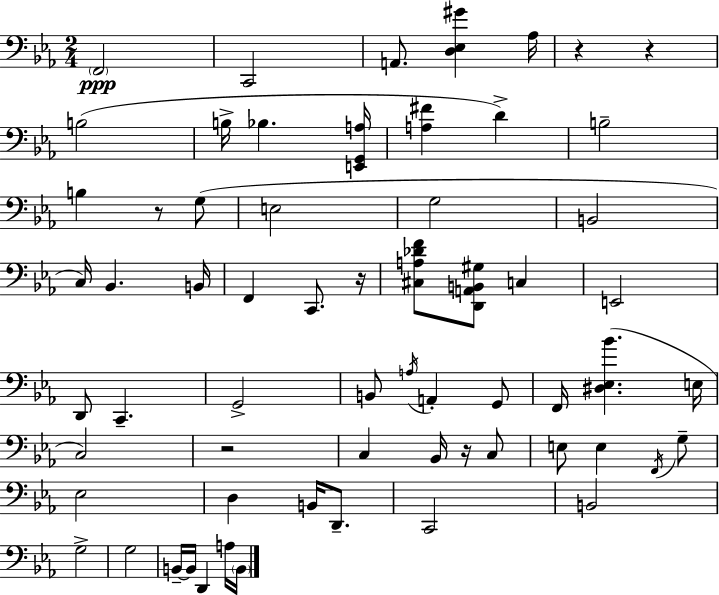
{
  \clef bass
  \numericTimeSignature
  \time 2/4
  \key c \minor
  \parenthesize f,2\ppp | c,2 | a,8. <d ees gis'>4 aes16 | r4 r4 | \break b2( | b16-> bes4. <e, g, a>16 | <a fis'>4 d'4->) | b2-- | \break b4 r8 g8( | e2 | g2 | b,2 | \break c16) bes,4. b,16 | f,4 c,8. r16 | <cis a des' f'>8 <d, a, b, gis>8 c4 | e,2 | \break d,8 c,4.-- | g,2-> | b,8 \acciaccatura { a16 } a,4-. g,8 | f,16 <dis ees bes'>4.( e16 | \break c2) | r2 | c4 bes,16 r16 c8 | e8 e4 \acciaccatura { f,16 } g8-- | \break ees2 | d4 b,16 d,8.-- | c,2 | b,2 | \break g2-> | g2 | b,16--~ b,16 d,4 a16 \parenthesize b,16 | \bar "|."
}